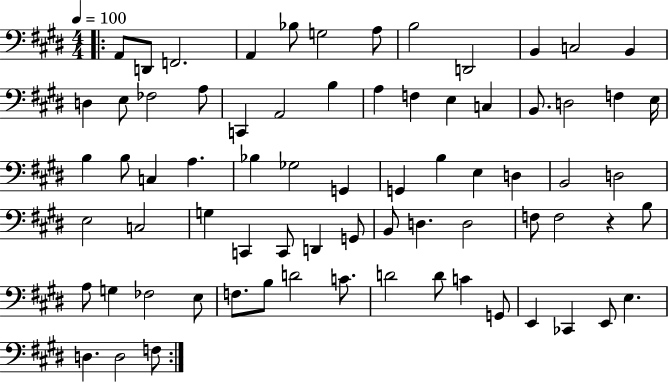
A2/e D2/e F2/h. A2/q Bb3/e G3/h A3/e B3/h D2/h B2/q C3/h B2/q D3/q E3/e Fb3/h A3/e C2/q A2/h B3/q A3/q F3/q E3/q C3/q B2/e. D3/h F3/q E3/s B3/q B3/e C3/q A3/q. Bb3/q Gb3/h G2/q G2/q B3/q E3/q D3/q B2/h D3/h E3/h C3/h G3/q C2/q C2/e D2/q G2/e B2/e D3/q. D3/h F3/e F3/h R/q B3/e A3/e G3/q Fb3/h E3/e F3/e. B3/e D4/h C4/e. D4/h D4/e C4/q G2/e E2/q Cb2/q E2/e E3/q. D3/q. D3/h F3/e